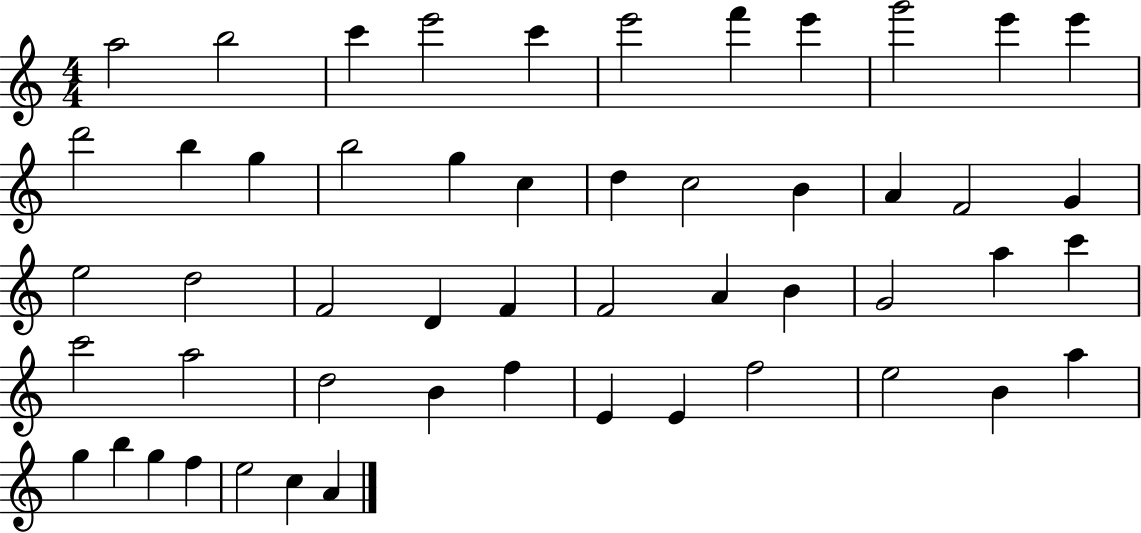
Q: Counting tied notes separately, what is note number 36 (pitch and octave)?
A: A5